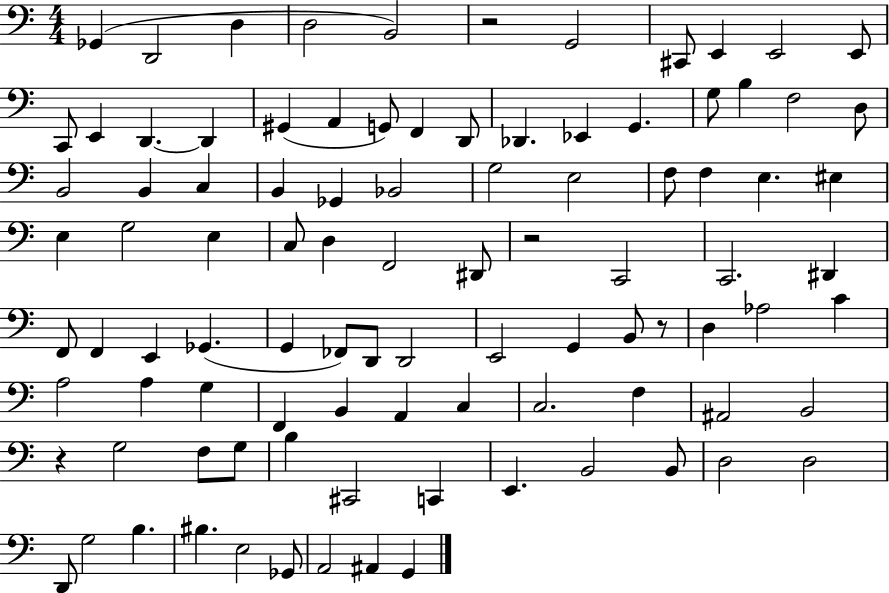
{
  \clef bass
  \numericTimeSignature
  \time 4/4
  \key c \major
  ges,4( d,2 d4 | d2 b,2) | r2 g,2 | cis,8 e,4 e,2 e,8 | \break c,8 e,4 d,4.~ d,4 | gis,4( a,4 g,8) f,4 d,8 | des,4. ees,4 g,4. | g8 b4 f2 d8 | \break b,2 b,4 c4 | b,4 ges,4 bes,2 | g2 e2 | f8 f4 e4. eis4 | \break e4 g2 e4 | c8 d4 f,2 dis,8 | r2 c,2 | c,2. dis,4 | \break f,8 f,4 e,4 ges,4.( | g,4 fes,8) d,8 d,2 | e,2 g,4 b,8 r8 | d4 aes2 c'4 | \break a2 a4 g4 | f,4 b,4 a,4 c4 | c2. f4 | ais,2 b,2 | \break r4 g2 f8 g8 | b4 cis,2 c,4 | e,4. b,2 b,8 | d2 d2 | \break d,8 g2 b4. | bis4. e2 ges,8 | a,2 ais,4 g,4 | \bar "|."
}